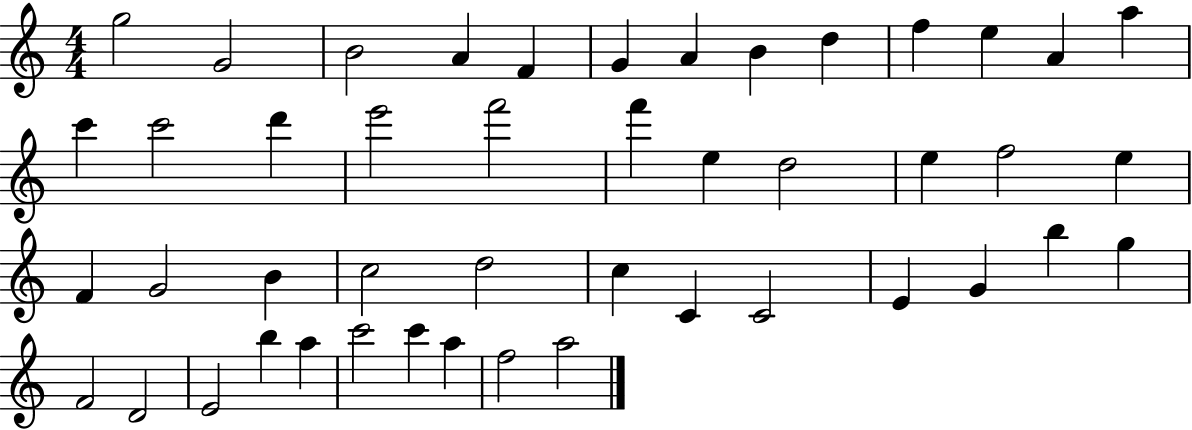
X:1
T:
M:4/4
L:1/8
K:C
g4 G4 | B4 A2 F2 | G2 A2 B2 d2 | f2 e2 A2 a2 |
c'2 c'4 d'2 | e'4 f'4 | f'2 e2 d4 | e2 f4 e2 |
F2 G4 B2 | c4 d4 | c2 C2 C4 | E2 G2 b2 g2 |
F4 D4 | E4 b2 a2 | c'4 c'2 a2 | f4 a4 |]